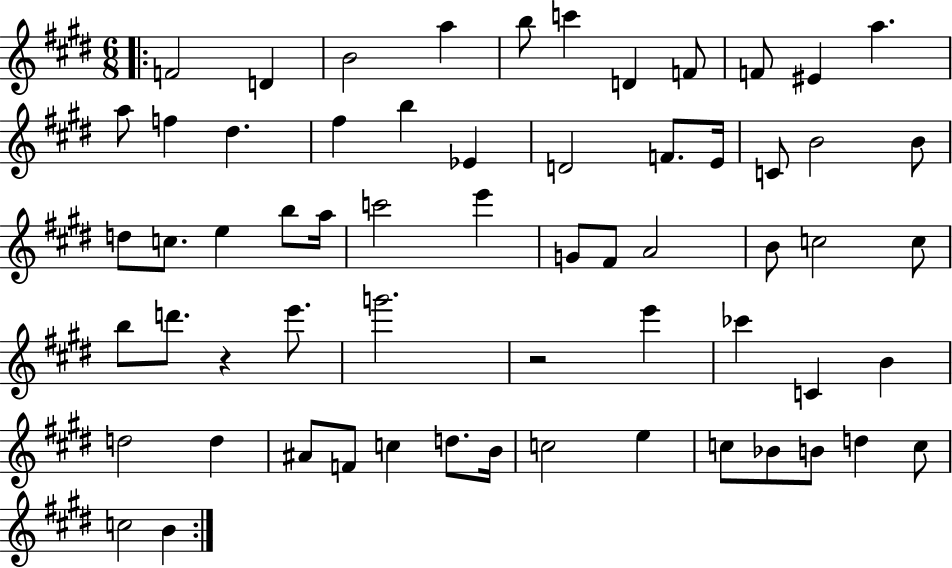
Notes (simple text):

F4/h D4/q B4/h A5/q B5/e C6/q D4/q F4/e F4/e E#4/q A5/q. A5/e F5/q D#5/q. F#5/q B5/q Eb4/q D4/h F4/e. E4/s C4/e B4/h B4/e D5/e C5/e. E5/q B5/e A5/s C6/h E6/q G4/e F#4/e A4/h B4/e C5/h C5/e B5/e D6/e. R/q E6/e. G6/h. R/h E6/q Cb6/q C4/q B4/q D5/h D5/q A#4/e F4/e C5/q D5/e. B4/s C5/h E5/q C5/e Bb4/e B4/e D5/q C5/e C5/h B4/q